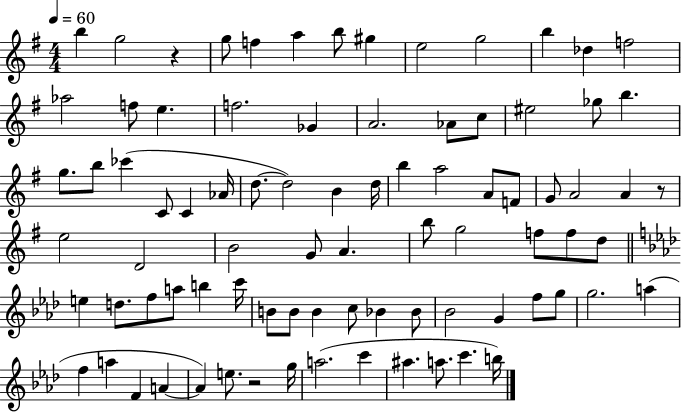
{
  \clef treble
  \numericTimeSignature
  \time 4/4
  \key g \major
  \tempo 4 = 60
  b''4 g''2 r4 | g''8 f''4 a''4 b''8 gis''4 | e''2 g''2 | b''4 des''4 f''2 | \break aes''2 f''8 e''4. | f''2. ges'4 | a'2. aes'8 c''8 | eis''2 ges''8 b''4. | \break g''8. b''8 ces'''4( c'8 c'4 aes'16 | d''8.~ d''2) b'4 d''16 | b''4 a''2 a'8 f'8 | g'8 a'2 a'4 r8 | \break e''2 d'2 | b'2 g'8 a'4. | b''8 g''2 f''8 f''8 d''8 | \bar "||" \break \key aes \major e''4 d''8. f''8 a''8 b''4 c'''16 | b'8 b'8 b'4 c''8 bes'4 bes'8 | bes'2 g'4 f''8 g''8 | g''2. a''4( | \break f''4 a''4 f'4 a'4~ | a'4) e''8. r2 g''16 | a''2.( c'''4 | ais''4. a''8. c'''4. b''16) | \break \bar "|."
}